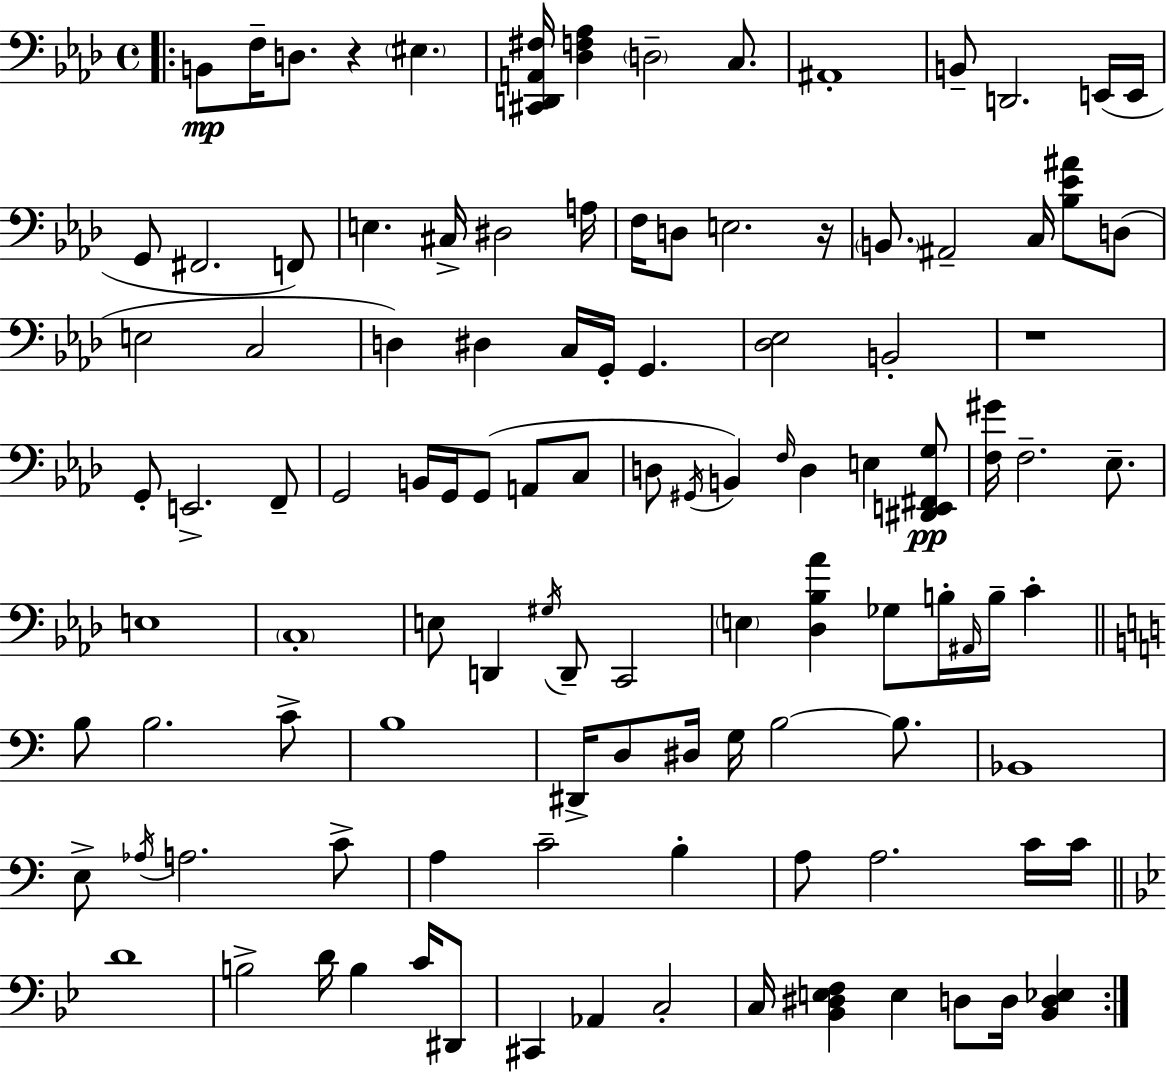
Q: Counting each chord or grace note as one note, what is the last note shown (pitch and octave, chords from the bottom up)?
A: [Bb2,D3,Eb3]